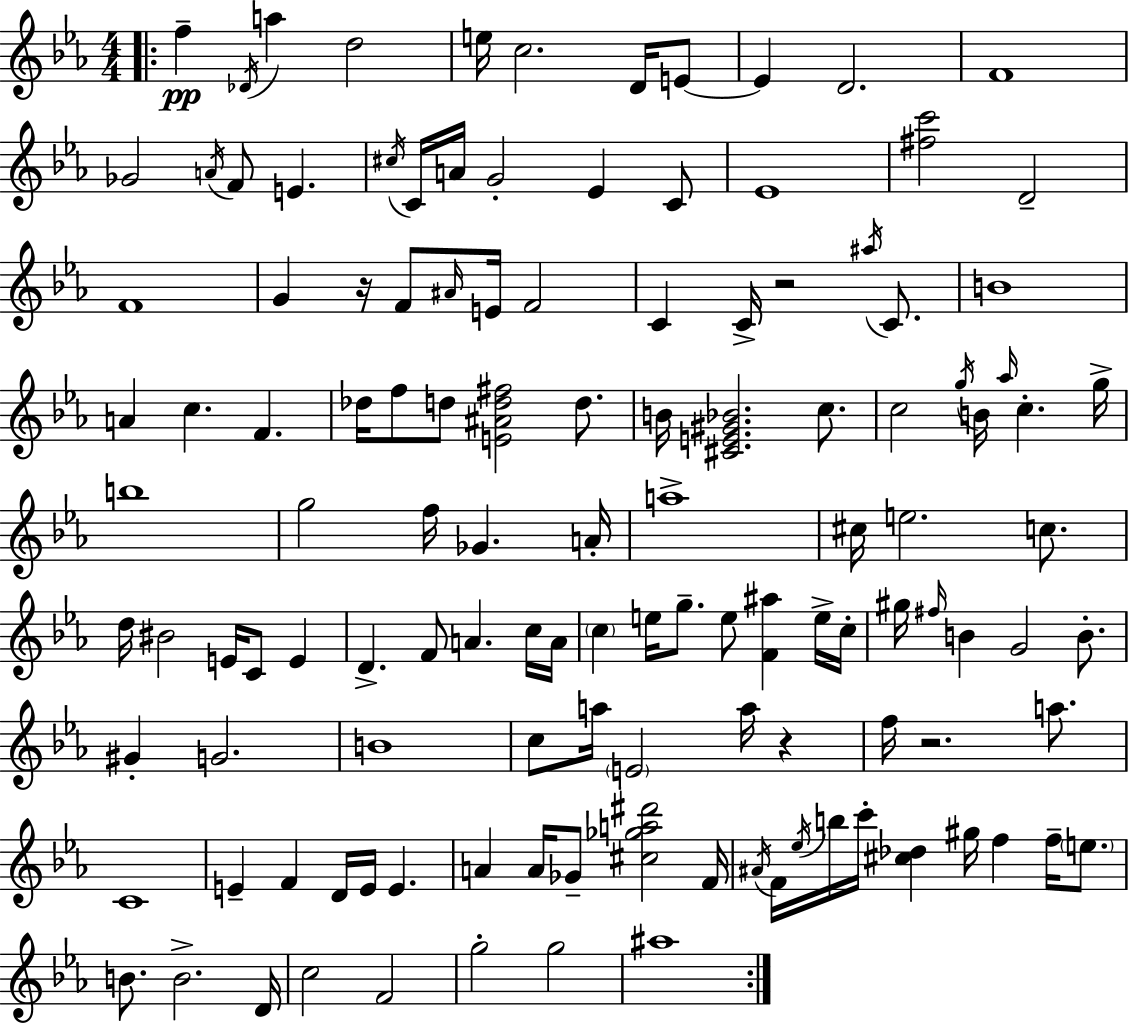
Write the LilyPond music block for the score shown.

{
  \clef treble
  \numericTimeSignature
  \time 4/4
  \key ees \major
  \repeat volta 2 { \bar ".|:" f''4--\pp \acciaccatura { des'16 } a''4 d''2 | e''16 c''2. d'16 e'8~ | e'4 d'2. | f'1 | \break ges'2 \acciaccatura { a'16 } f'8 e'4. | \acciaccatura { cis''16 } c'16 a'16 g'2-. ees'4 c'8 | ees'1 | <fis'' c'''>2 d'2-- | \break f'1 | g'4 r16 f'8 \grace { ais'16 } e'16 f'2 | c'4 c'16-> r2 \acciaccatura { ais''16 } c'8. | b'1 | \break a'4 c''4. f'4. | des''16 f''8 d''8 <e' ais' d'' fis''>2 d''8. | b'16 <cis' e' gis' bes'>2. c''8. | c''2 \acciaccatura { g''16 } b'16 \grace { aes''16 } c''4.-. g''16-> | \break b''1 | g''2 f''16 ges'4. a'16-. | a''1-> | cis''16 e''2. c''8. | \break d''16 bis'2 e'16 c'8 e'4 | d'4.-> f'8 a'4. c''16 a'16 | \parenthesize c''4 e''16 g''8.-- e''8 <f' ais''>4 e''16-> c''16-. | gis''16 \grace { fis''16 } b'4 g'2 b'8.-. | \break gis'4-. g'2. | b'1 | c''8 a''16 \parenthesize e'2 a''16 r4 | f''16 r2. a''8. | \break c'1 | e'4-- f'4 d'16 e'16 e'4. | a'4 a'16 ges'8-- <cis'' ges'' a'' dis'''>2 f'16 | \acciaccatura { ais'16 } f'16 \acciaccatura { ees''16 } b''16 c'''16-. <cis'' des''>4 gis''16 f''4 f''16-- \parenthesize e''8. | \break b'8. b'2.-> d'16 | c''2 f'2 | g''2-. g''2 | ais''1 | \break }
}